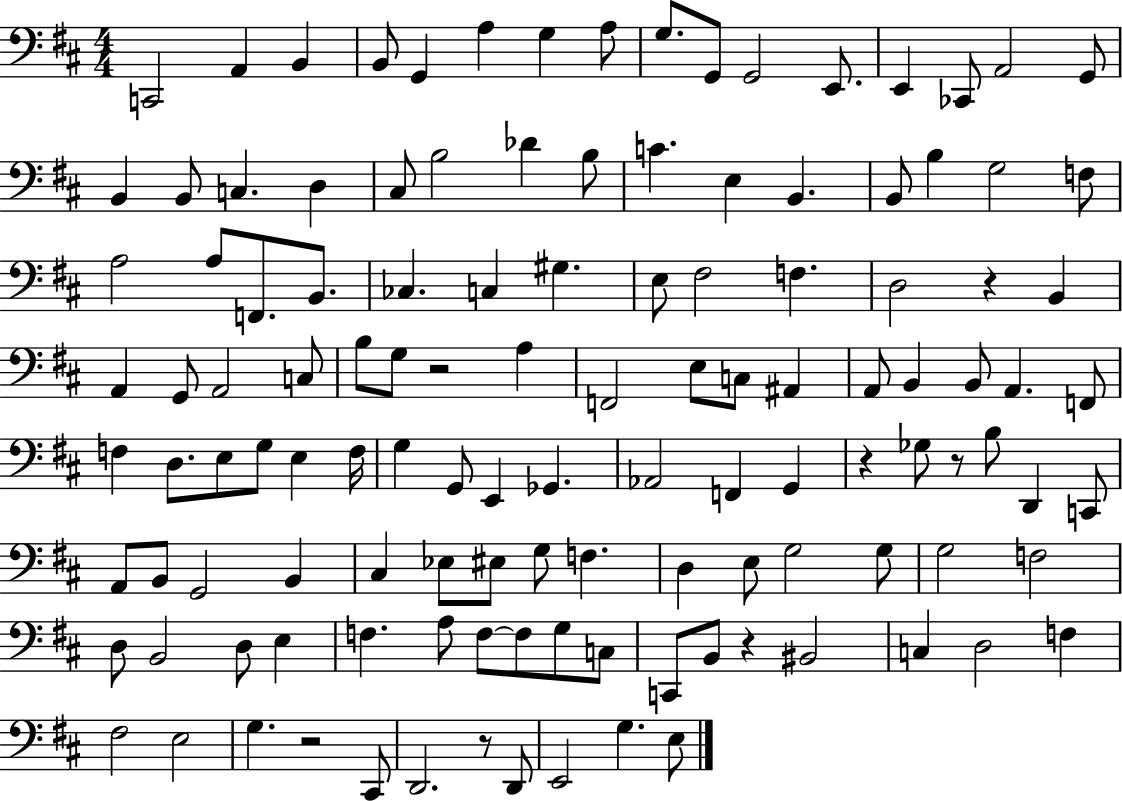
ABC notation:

X:1
T:
M:4/4
L:1/8
K:D clef=bass
=C,,4 A,,2 B,,2 | B,, G,,2 A,2 G,2 A, | G,3/2 G,, G,,4 E,,3/2 | E,,2 _C,, A,,4 G,, |
B,,2 B,, =C,3 D,2 | C, B,4 _D2 B, | =C3 E,2 B,,3 | B,, B,2 G,4 =F, |
A,4 A, =F,,3/2 B,,3/2 | _C,3 =C,2 ^G,3 | E, F,4 =F,3 | D,4 z2 B,,2 |
A,,2 G,, A,,4 =C, | B, G, z4 A,2 | =F,,4 E, =C, ^A,,2 | A,, B,,2 B,, A,,3 =F,, |
=F,2 D,3/2 E, G, E,2 =F,/2 | G,2 G,, E,,2 _G,,3 | _A,,4 =F,,2 G,,2 | z2 _G, z B, D,,2 =C,, |
A,, B,, G,,4 B,,2 | C,2 _E, ^E, G, =F,3 | D,2 E, G,4 G, | G,4 =F,4 |
D, B,,4 D, E,2 | =F,3 A, =F,- =F, G, =C, | =C,, B,, z2 ^B,,4 | =C,2 D,4 =F,2 |
F,4 E,4 | G,3 z4 C,, | D,,6 z D,, | E,,4 G,3 E, |]